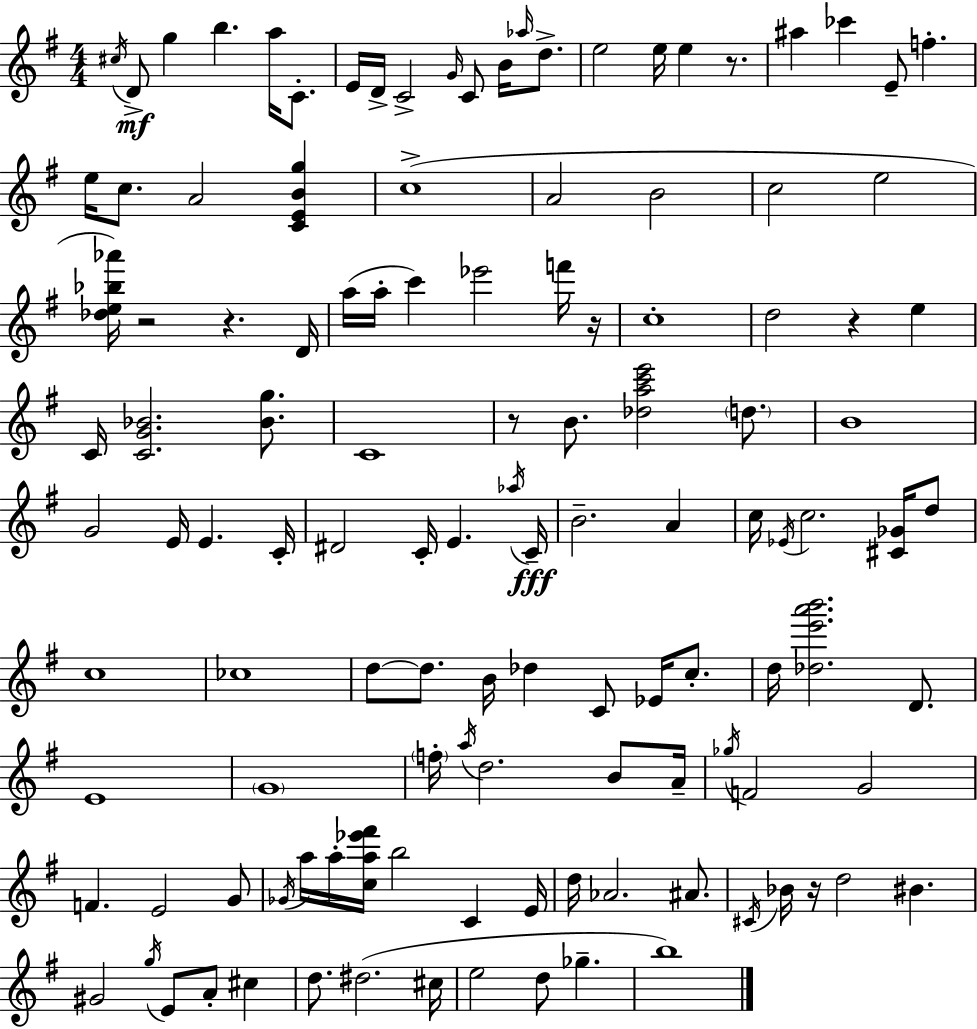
{C#5/s} D4/e G5/q B5/q. A5/s C4/e. E4/s D4/s C4/h {G4/s} C4/e B4/s {Ab5/s} D5/e. E5/h E5/s E5/q R/e. A#5/q Cb6/q E4/e F5/q. E5/s C5/e. A4/h [C4,E4,B4,G5]/q C5/w A4/h B4/h C5/h E5/h [Db5,E5,Bb5,Ab6]/s R/h R/q. D4/s A5/s A5/s C6/q Eb6/h F6/s R/s C5/w D5/h R/q E5/q C4/s [C4,G4,Bb4]/h. [Bb4,G5]/e. C4/w R/e B4/e. [Db5,A5,C6,E6]/h D5/e. B4/w G4/h E4/s E4/q. C4/s D#4/h C4/s E4/q. {Ab5/s} C4/s B4/h. A4/q C5/s {Eb4/s} C5/h. [C#4,Gb4]/s D5/e C5/w Cb5/w D5/e D5/e. B4/s Db5/q C4/e Eb4/s C5/e. D5/s [Db5,E6,A6,B6]/h. D4/e. E4/w G4/w F5/s {A5/s} D5/h. B4/e A4/s {Gb5/s} F4/h G4/h F4/q. E4/h G4/e {Gb4/s} A5/s A5/s [C5,A5,Eb6,F#6]/s B5/h C4/q E4/s D5/s Ab4/h. A#4/e. {C#4/s} Bb4/s R/s D5/h B#4/q. G#4/h {G5/s} E4/e A4/e C#5/q D5/e. D#5/h. C#5/s E5/h D5/e Gb5/q. B5/w